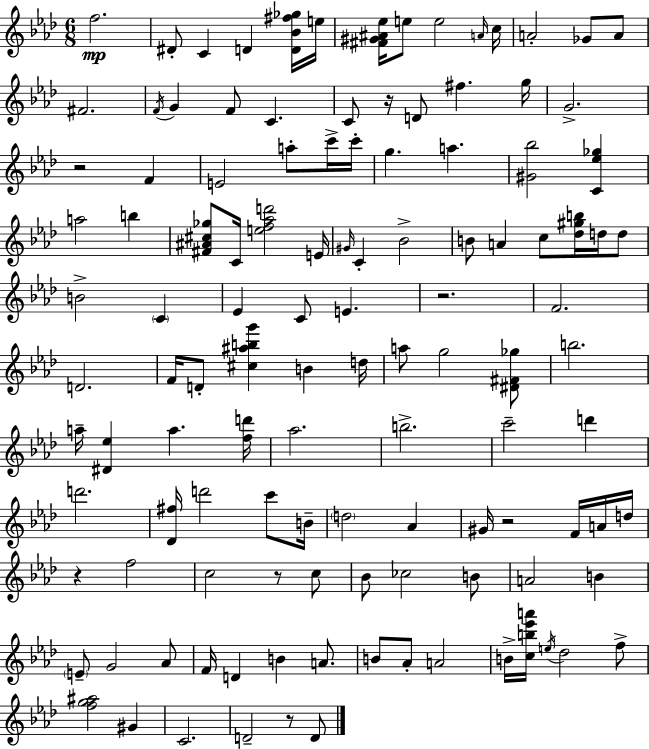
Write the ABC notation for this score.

X:1
T:
M:6/8
L:1/8
K:Ab
!mp!f6 | .^D C2 =D2 [=DB^f_g]/2 =e/2 | [^F^G^Ae]/2 =e =e4 {=A/2} c/2 | .=A4 _G =A |
^F6 | {/F/2} G2 F C3 | C z/2 =D ^f3 g/2 | !accent!G6 |
z4 F2 | =E4 .=a !accent!c'/2 .c'/2 | g3 =a3 | [^Gb]4 [Ce_g]2 |
=a4 =b2 | [^F^A^c_g] =C/2 [=e=f_a=d']4 =E/2 | {^G/2} .C2 !accent!B4 | =B =A2 c [d^g=b]/2 =d/2 =d |
!accent!=B4 C2 | E2 C =E3 | z6 | F6 |
=D6 | F/2 .=D [^c^a=bg']2 =B2 =d/2 | =a g4 [^D^F_g] | =b6 |
!tenuto!=a/2 [^De]2 =a3 [f=d']/2 | a6 | !accent!=b6 | !tenuto!c'4 =d'2 |
=d'6 | [D^f]/2 =d'4 c' !tenuto!=B/2 | =d4 A2 | ^G/2 z4 F/2 =A/2 =d/2 |
z2 f4 | c4 z c | B _c4 =B | =A4 =B2 |
!tenuto!=E G4 A | F/2 =D2 =B2 =A3/2 | =B .A =A4 | !accent!=B/2 [c=be'=a']/2 {/=e/2} d4 !accent!f |
[fg^a]4 ^G2 | C6 | !tenuto!=D4 z =D |]